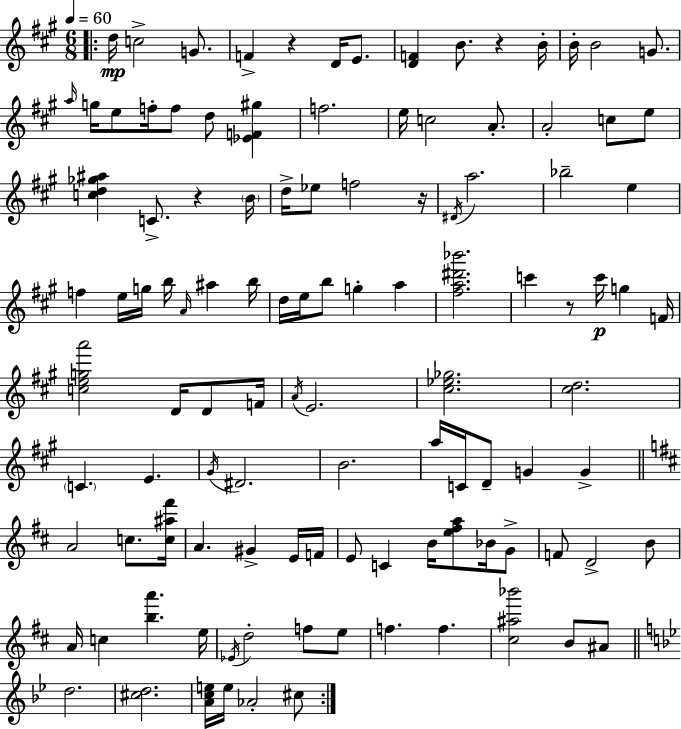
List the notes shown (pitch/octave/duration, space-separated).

D5/s C5/h G4/e. F4/q R/q D4/s E4/e. [D4,F4]/q B4/e. R/q B4/s B4/s B4/h G4/e. {A5/s} G5/s E5/e F5/s F5/e D5/e [Eb4,F4,G#5]/q F5/h. E5/s C5/h A4/e. A4/h C5/e E5/e [C5,D5,Gb5,A#5]/q C4/e. R/q B4/s D5/s Eb5/e F5/h R/s {D#4/s} A5/h. Bb5/h E5/q F5/q E5/s G5/s B5/s {A4/s} A#5/q B5/s D5/s E5/s B5/e G5/q A5/q [F#5,A5,D#6,Bb6]/h. C6/q R/e C6/s G5/q F4/s [C5,E5,G5,A6]/h D4/s D4/e F4/s {A4/s} E4/h. [C#5,Eb5,Gb5]/h. [C#5,D5]/h. C4/q. E4/q. {G#4/s} D#4/h. B4/h. A5/s C4/s D4/e G4/q G4/q A4/h C5/e. [C5,A#5,F#6]/s A4/q. G#4/q E4/s F4/s E4/e C4/q B4/s [E5,F#5,A5]/e Bb4/s G4/e F4/e D4/h B4/e A4/s C5/q [B5,A6]/q. E5/s {Eb4/s} D5/h F5/e E5/e F5/q. F5/q. [C#5,A#5,Bb6]/h B4/e A#4/e D5/h. [C#5,D5]/h. [A4,C5,E5]/s E5/s Ab4/h C#5/e